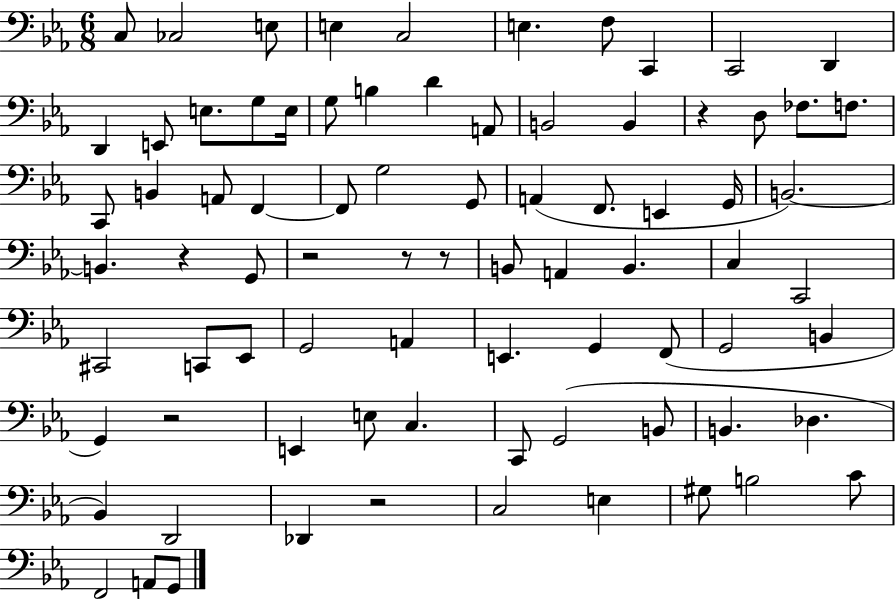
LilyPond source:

{
  \clef bass
  \numericTimeSignature
  \time 6/8
  \key ees \major
  c8 ces2 e8 | e4 c2 | e4. f8 c,4 | c,2 d,4 | \break d,4 e,8 e8. g8 e16 | g8 b4 d'4 a,8 | b,2 b,4 | r4 d8 fes8. f8. | \break c,8 b,4 a,8 f,4~ | f,8 g2 g,8 | a,4( f,8. e,4 g,16 | b,2.~) | \break b,4. r4 g,8 | r2 r8 r8 | b,8 a,4 b,4. | c4 c,2 | \break cis,2 c,8 ees,8 | g,2 a,4 | e,4. g,4 f,8( | g,2 b,4 | \break g,4) r2 | e,4 e8 c4. | c,8 g,2( b,8 | b,4. des4. | \break bes,4) d,2 | des,4 r2 | c2 e4 | gis8 b2 c'8 | \break f,2 a,8 g,8 | \bar "|."
}